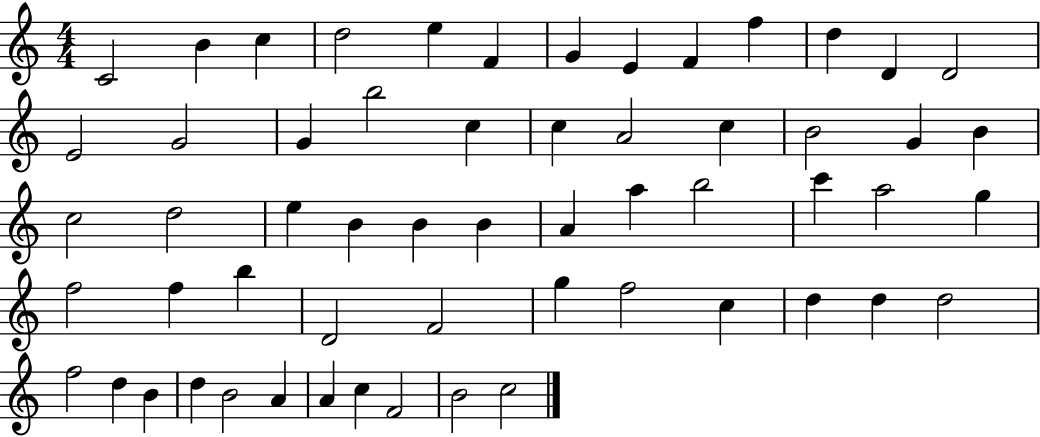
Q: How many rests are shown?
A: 0